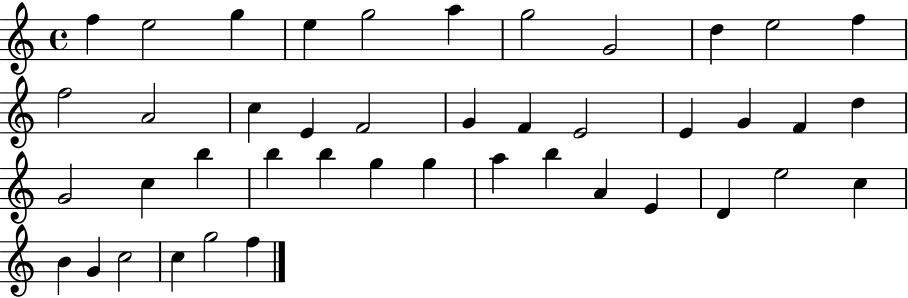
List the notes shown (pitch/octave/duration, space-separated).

F5/q E5/h G5/q E5/q G5/h A5/q G5/h G4/h D5/q E5/h F5/q F5/h A4/h C5/q E4/q F4/h G4/q F4/q E4/h E4/q G4/q F4/q D5/q G4/h C5/q B5/q B5/q B5/q G5/q G5/q A5/q B5/q A4/q E4/q D4/q E5/h C5/q B4/q G4/q C5/h C5/q G5/h F5/q